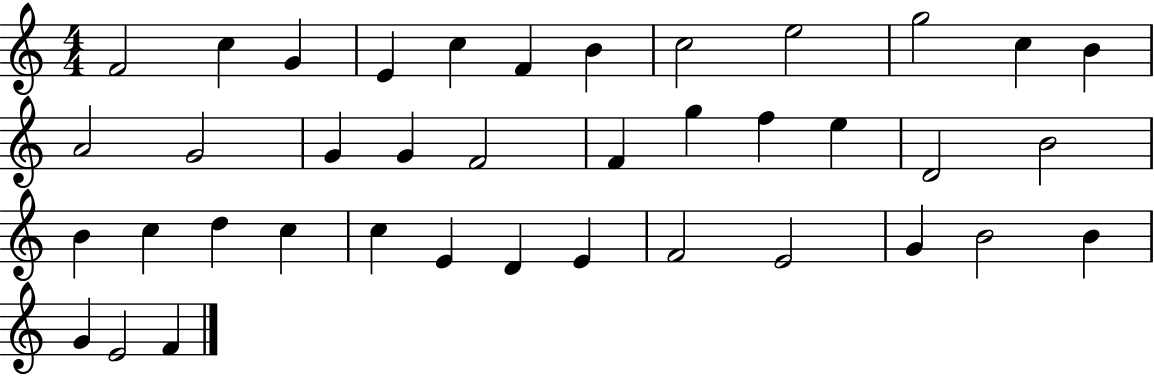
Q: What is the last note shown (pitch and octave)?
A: F4